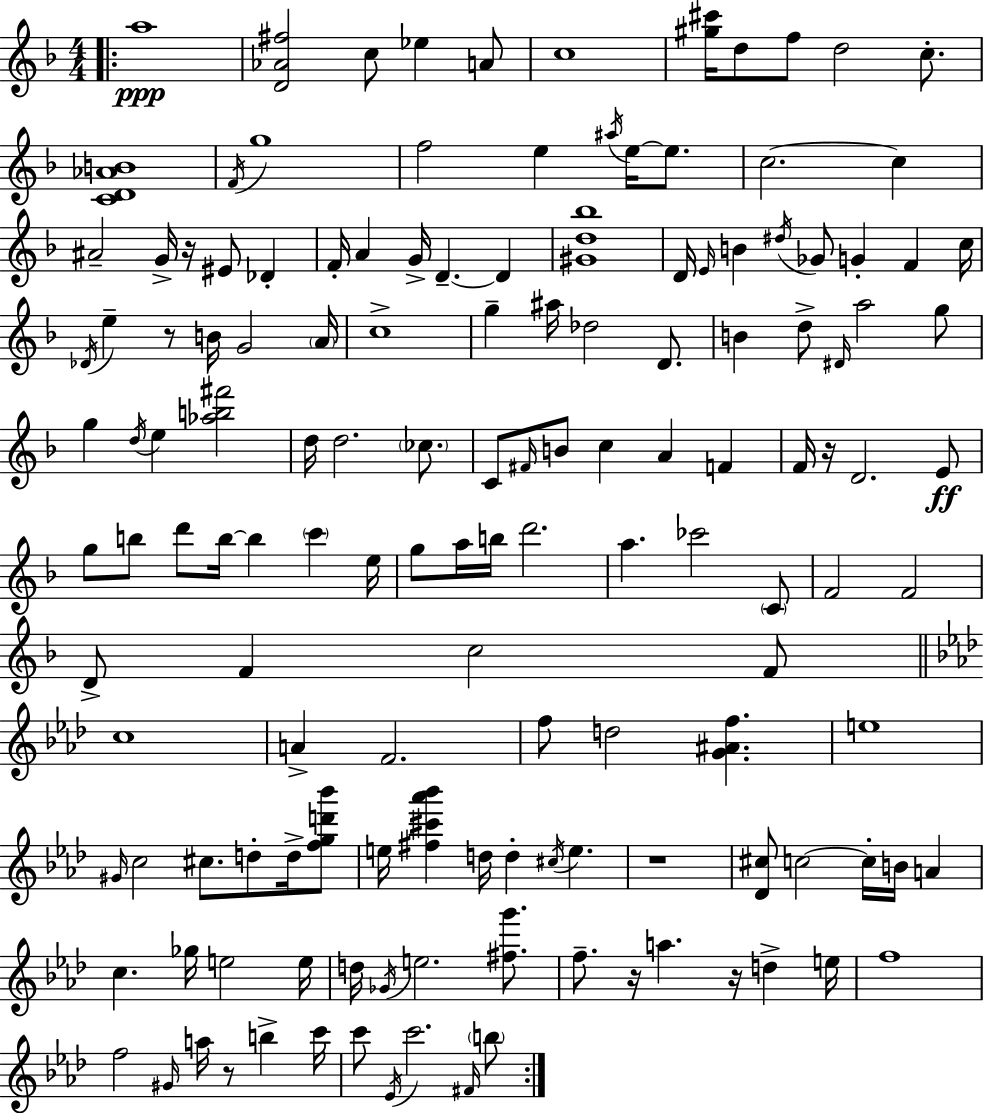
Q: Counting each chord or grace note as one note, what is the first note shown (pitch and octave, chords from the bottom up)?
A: A5